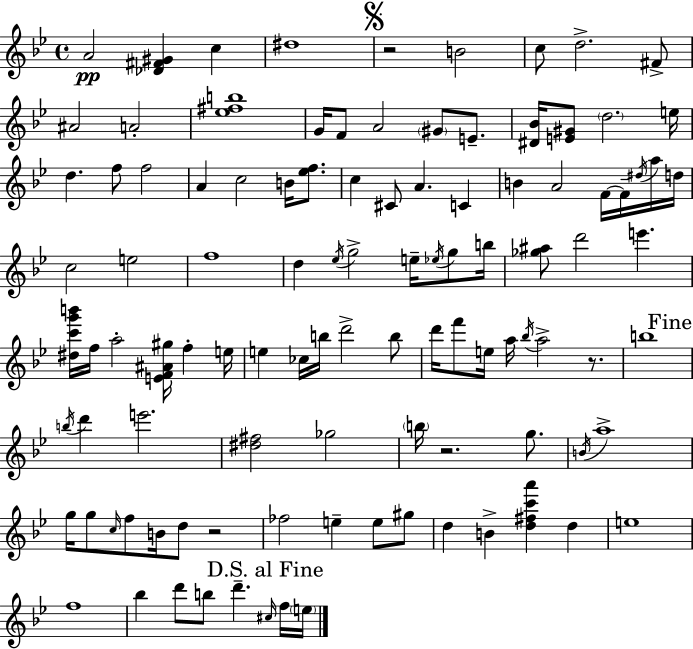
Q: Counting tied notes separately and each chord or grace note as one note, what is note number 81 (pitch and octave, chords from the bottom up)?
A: C5